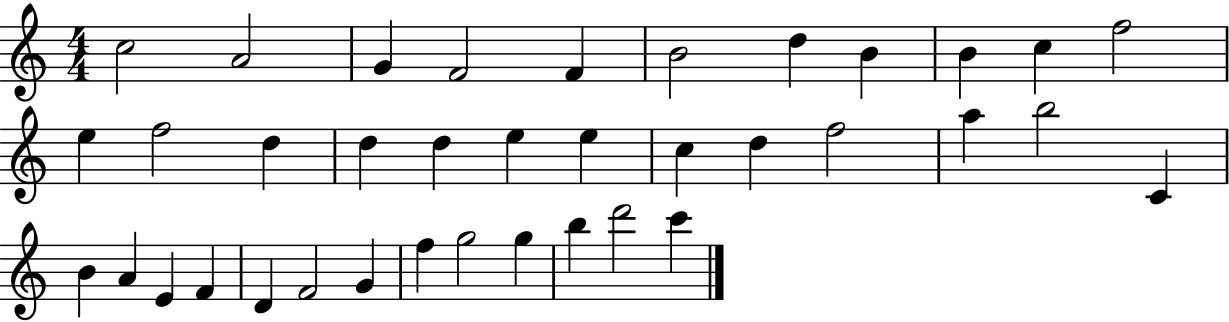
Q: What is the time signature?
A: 4/4